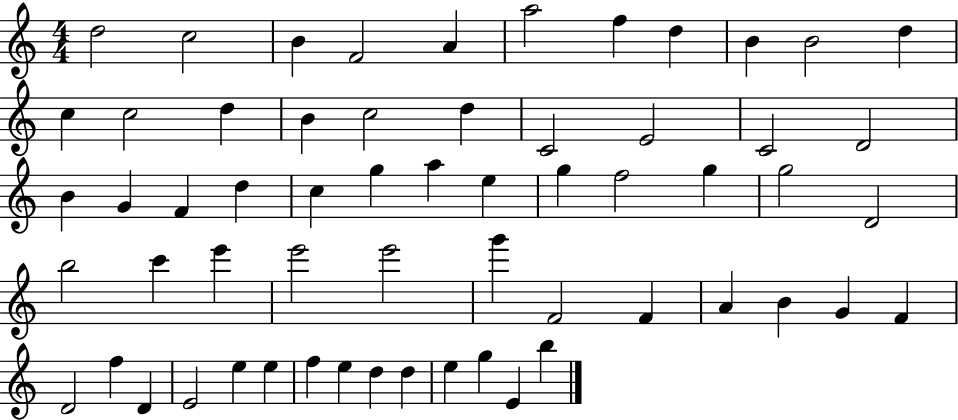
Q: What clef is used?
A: treble